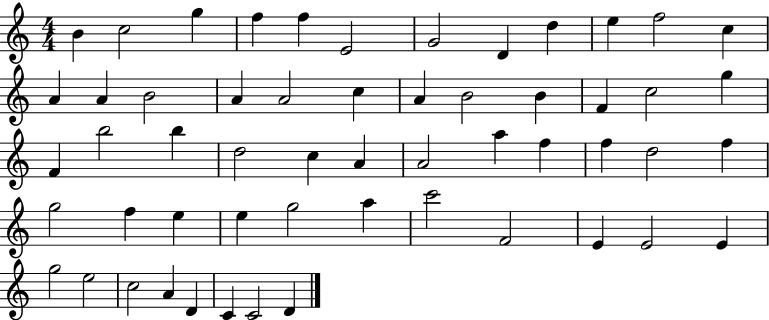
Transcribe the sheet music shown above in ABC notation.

X:1
T:
M:4/4
L:1/8
K:C
B2 c4 g2 | f2 f2 E4 | G4 D2 d2 | e2 f4 c2 |
A2 A2 B4 | A2 A4 c2 | A2 B4 B2 | F2 c4 g2 |
F2 b4 b2 | d4 c2 A2 | A4 a2 f2 | f2 d4 f2 |
g4 f2 e2 | e2 g4 a2 | c'4 F4 | E2 E4 E2 |
g4 e4 | c4 A2 D2 | C2 C4 D2 |]